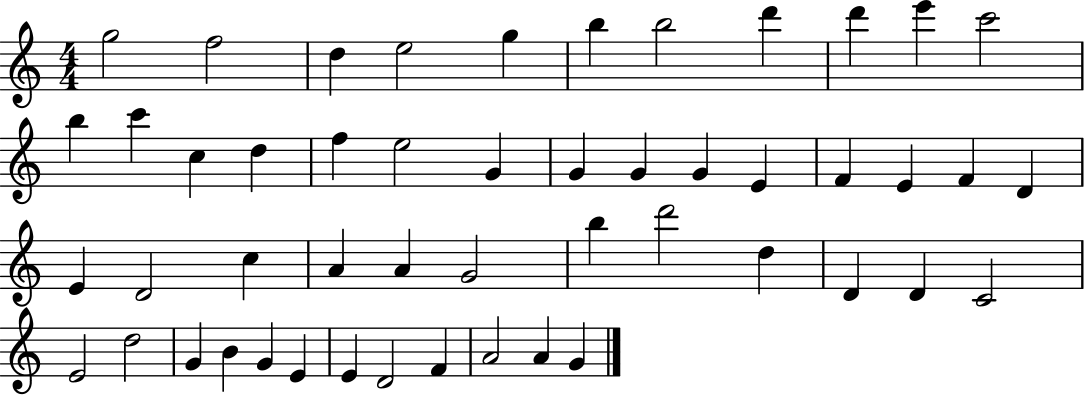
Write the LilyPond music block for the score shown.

{
  \clef treble
  \numericTimeSignature
  \time 4/4
  \key c \major
  g''2 f''2 | d''4 e''2 g''4 | b''4 b''2 d'''4 | d'''4 e'''4 c'''2 | \break b''4 c'''4 c''4 d''4 | f''4 e''2 g'4 | g'4 g'4 g'4 e'4 | f'4 e'4 f'4 d'4 | \break e'4 d'2 c''4 | a'4 a'4 g'2 | b''4 d'''2 d''4 | d'4 d'4 c'2 | \break e'2 d''2 | g'4 b'4 g'4 e'4 | e'4 d'2 f'4 | a'2 a'4 g'4 | \break \bar "|."
}